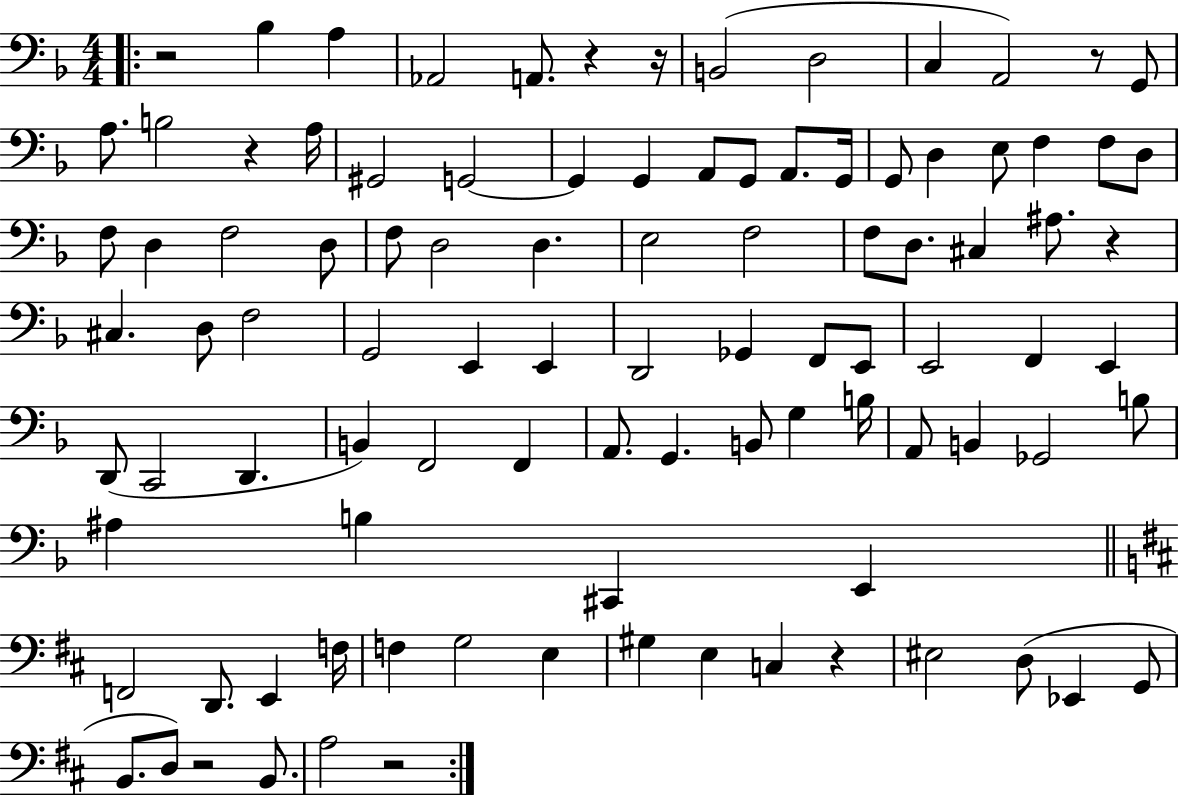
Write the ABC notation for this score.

X:1
T:
M:4/4
L:1/8
K:F clef=bass
|: z4 B,2 A,2 | _A,,4 =A,,3/2 z2 z/2 | (=B,,4 D,4 | C,2 A,,4) z G,, |
A,3/2 =B,4 z2 A,/2 | ^G,,4 =G,,4- | G,,2 G,,2 A,, G,, A,,3/2 G,,/2 | G,, D,2 E, F,2 F, D, |
F, D,2 F,4 D, | F, D,4 D,3 | E,4 F,4 | F, D,3/2 ^C,2 ^A,3/2 z2 |
^C,3 D, F,4 | G,,4 E,,2 E,,2 | D,,4 _G,,2 F,, E,, | E,,4 F,,2 E,,2 |
(D,, C,,4 D,,3 | =B,,2) F,,4 F,,2 | A,,3/2 G,,3 =B,, G,2 =B,/2 | A,, =B,,2 _G,,4 =B, |
^A,2 =B,2 ^C,,2 E,,2 ||
K:D clef=bass
=F,,4 D,,3/2 E,,2 =F,/2 | =F,2 G,4 E,2 | ^G,2 E,2 =C,2 z2 | ^E,4 (D, _E,,2 G,, |
B,,3/2 D,) z4 B,,3/2 | A,4 z4 :|